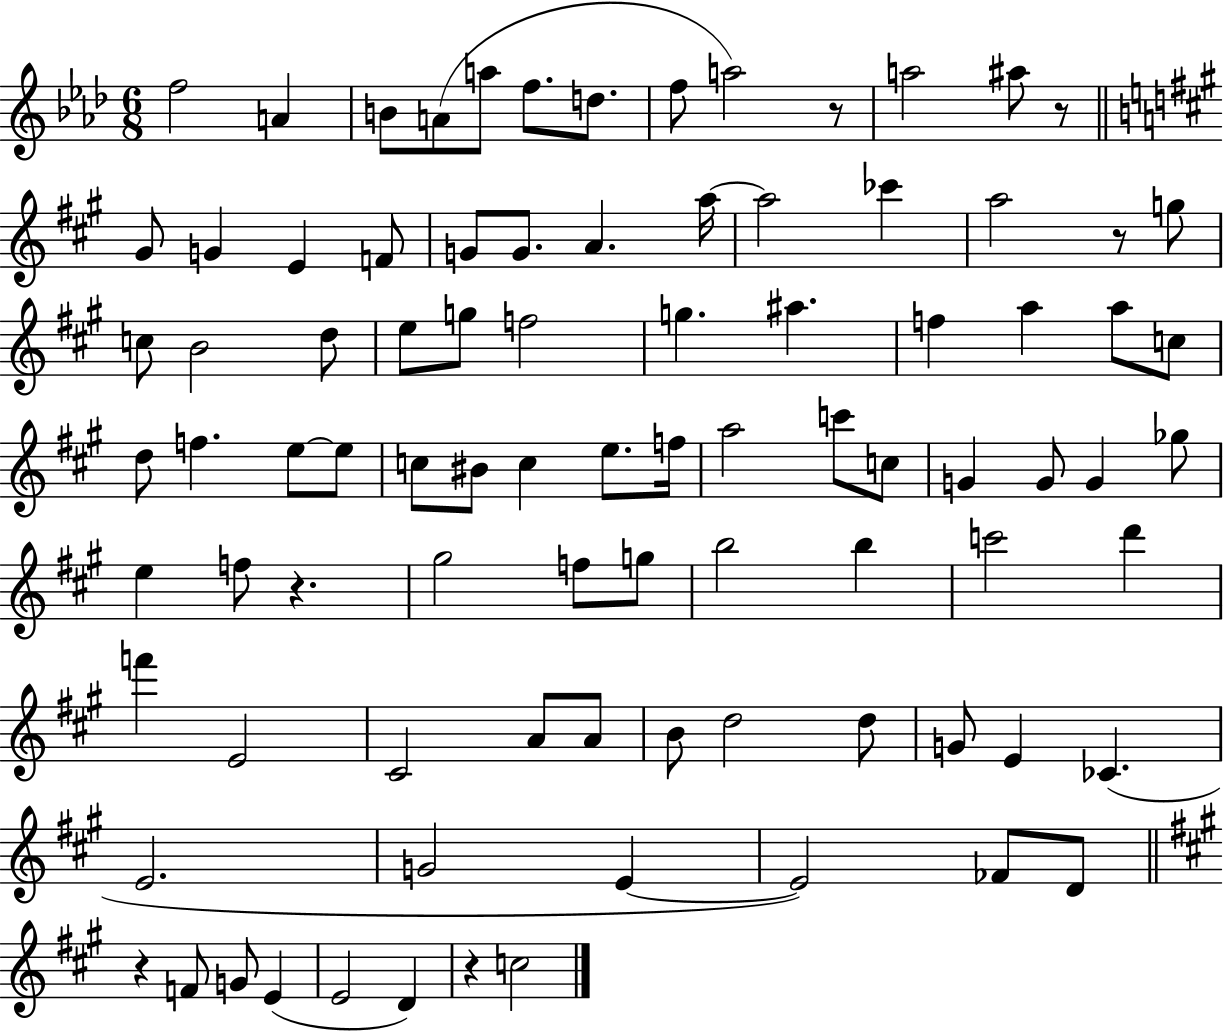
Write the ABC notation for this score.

X:1
T:
M:6/8
L:1/8
K:Ab
f4 =A2 | =B (=A =a f3/2 =d3/2 | f =a4) z | =a4 ^a z ||
K:A
G =G2 E2 =F | =G =G3/2 A3 a/2- | a4 _c'2 | a4 z =g |
=c B4 d | e =g =f4 | =g3 ^a3 | =f2 a2 a =c |
d =f3 e- e | =c ^B =c2 e3/2 =f/2 | a4 =c' =c | =G2 =G =G2 _g |
e2 =f z3 | g4 =f =g | b4 b2 | =c'4 d'2 |
=f'2 E4 | C4 A A | B d4 d | =G E2 (_C3 |
E6 | =G4 E2- | E4) _F D ||
K:A
z2 =F =G (E2 | E4 D2) | z2 =c4 |]